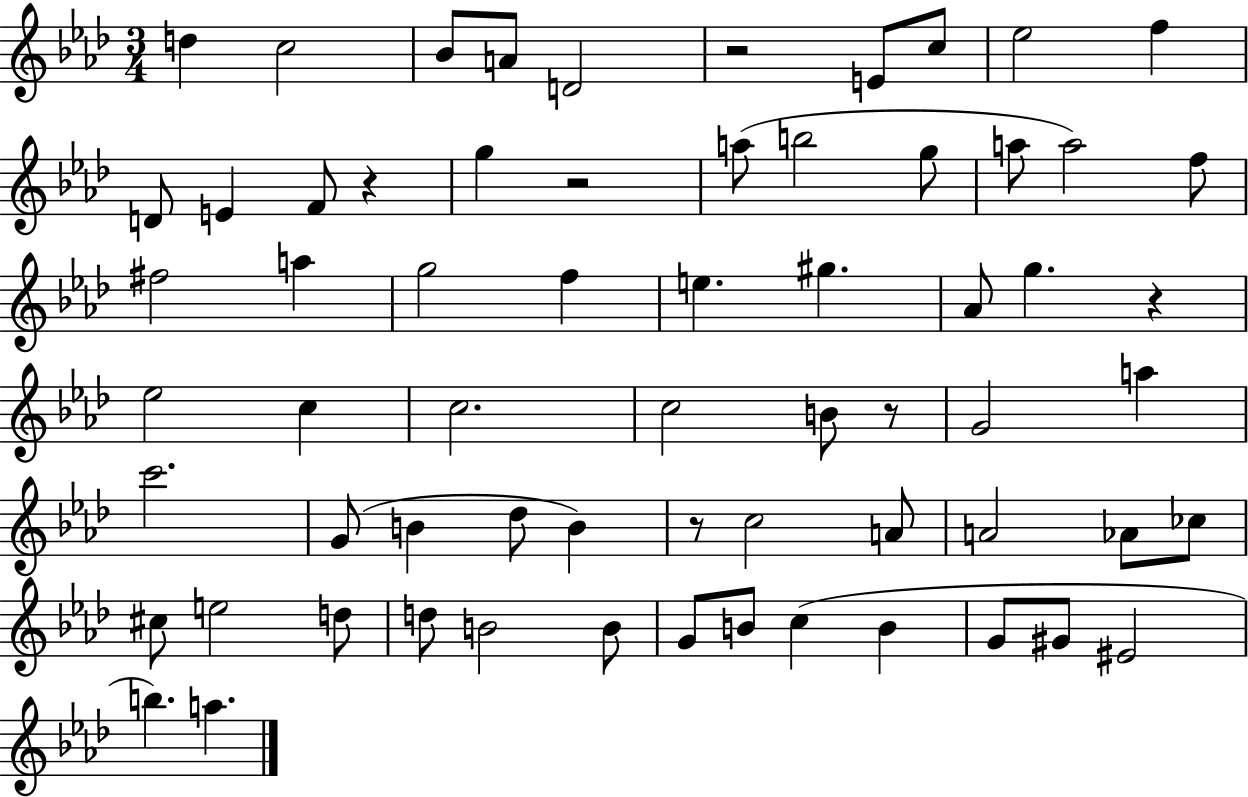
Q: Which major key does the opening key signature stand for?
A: Ab major